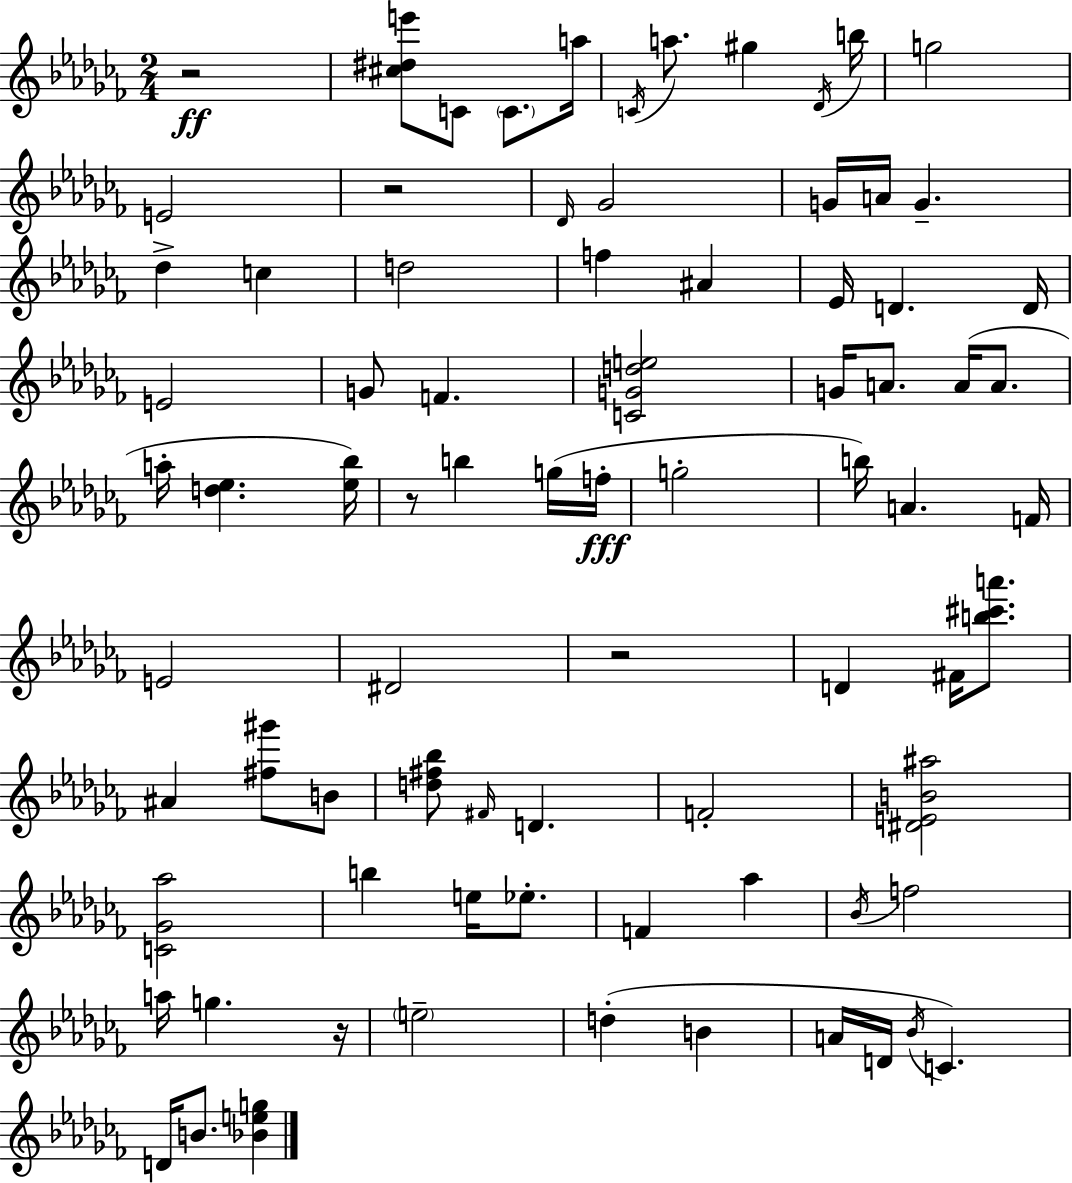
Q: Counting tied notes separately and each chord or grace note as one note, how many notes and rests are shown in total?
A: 80